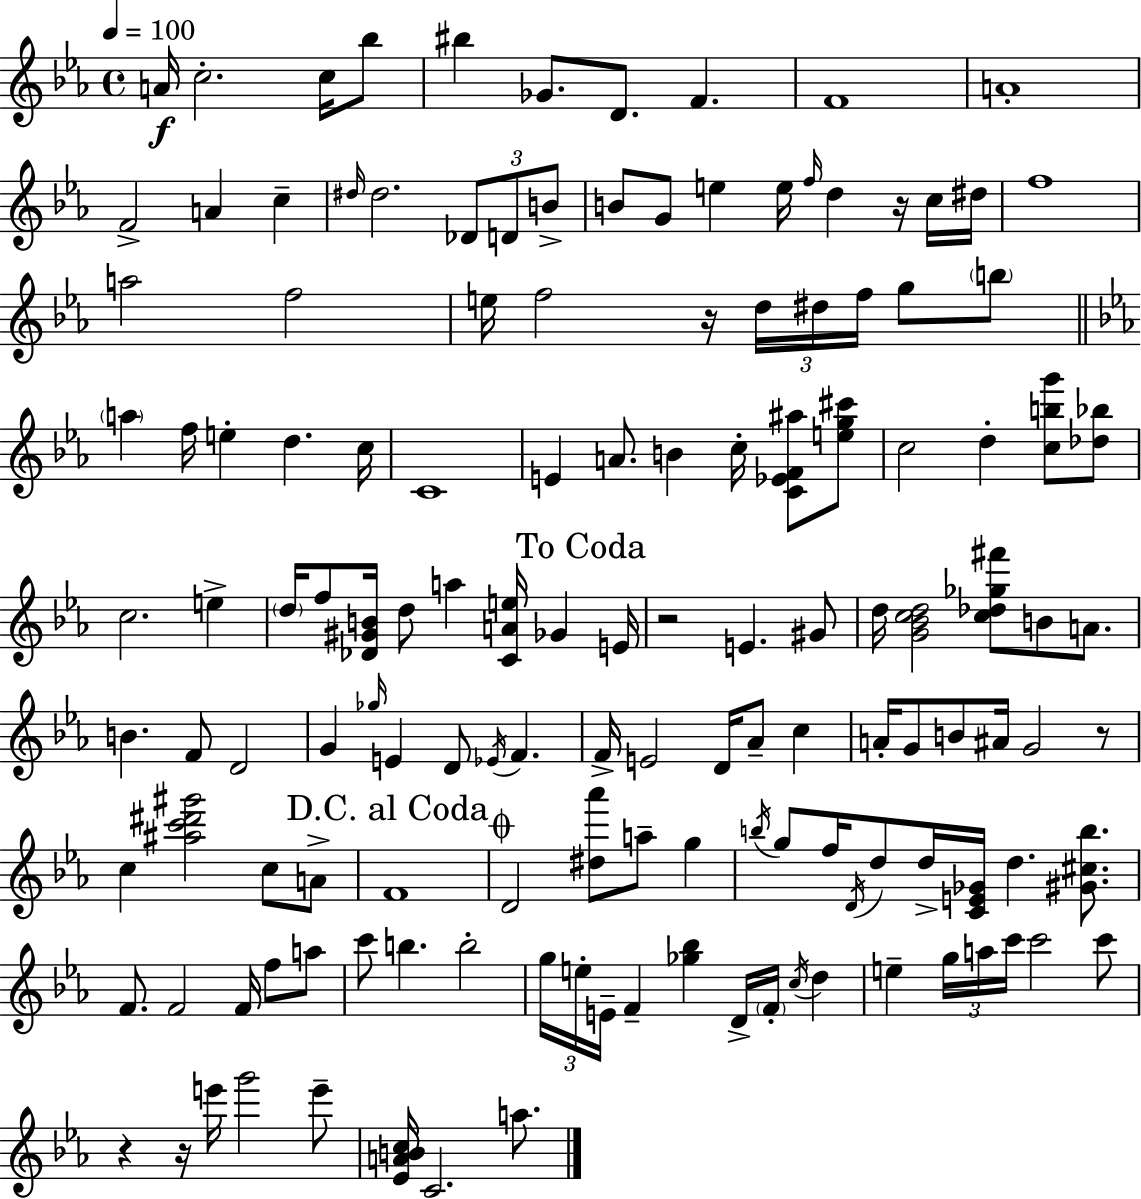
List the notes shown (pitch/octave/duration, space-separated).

A4/s C5/h. C5/s Bb5/e B#5/q Gb4/e. D4/e. F4/q. F4/w A4/w F4/h A4/q C5/q {D#5/s} D#5/h. 3(Db4/e D4/e B4/e) B4/e G4/e E5/q E5/s {F5/s} D5/q R/s C5/s D#5/s F5/w A5/h F5/h E5/s F5/h R/s 3(D5/s D#5/s F5/s) G5/e B5/e A5/q F5/s E5/q D5/q. C5/s C4/w E4/q A4/e. B4/q C5/s [C4,Eb4,F4,A#5]/e [E5,G5,C#6]/e C5/h D5/q [C5,B5,G6]/e [Db5,Bb5]/e C5/h. E5/q D5/s F5/e [Db4,G#4,B4]/s D5/e A5/q [C4,A4,E5]/s Gb4/q E4/s R/h E4/q. G#4/e D5/s [G4,Bb4,C5,D5]/h [C5,Db5,Gb5,F#6]/e B4/e A4/e. B4/q. F4/e D4/h G4/q {Gb5/s} E4/q D4/e {Eb4/s} F4/q. F4/s E4/h D4/s Ab4/e C5/q A4/s G4/e B4/e A#4/s G4/h R/e C5/q [A#5,C6,D#6,G#6]/h C5/e A4/e F4/w D4/h [D#5,Ab6]/e A5/e G5/q {B5/s} G5/e F5/s {D4/s} D5/e D5/s [C4,E4,Gb4]/s D5/q. [G#4,C#5,B5]/e. F4/e. F4/h F4/s F5/e A5/e C6/e B5/q. B5/h 3(G5/s E5/s E4/s) F4/q [Gb5,Bb5]/q D4/s F4/s {C5/s} D5/q E5/q 3(G5/s A5/s C6/s) C6/h C6/e R/q R/s E6/s G6/h E6/e [Eb4,A4,B4,C5]/s C4/h. A5/e.